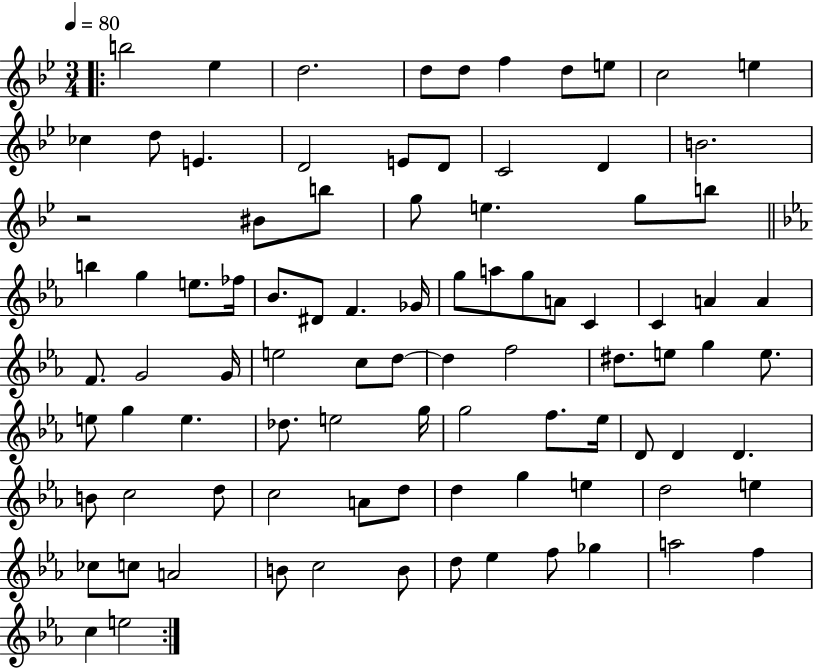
{
  \clef treble
  \numericTimeSignature
  \time 3/4
  \key bes \major
  \tempo 4 = 80
  \repeat volta 2 { \bar ".|:" b''2 ees''4 | d''2. | d''8 d''8 f''4 d''8 e''8 | c''2 e''4 | \break ces''4 d''8 e'4. | d'2 e'8 d'8 | c'2 d'4 | b'2. | \break r2 bis'8 b''8 | g''8 e''4. g''8 b''8 | \bar "||" \break \key ees \major b''4 g''4 e''8. fes''16 | bes'8. dis'8 f'4. ges'16 | g''8 a''8 g''8 a'8 c'4 | c'4 a'4 a'4 | \break f'8. g'2 g'16 | e''2 c''8 d''8~ | d''4 f''2 | dis''8. e''8 g''4 e''8. | \break e''8 g''4 e''4. | des''8. e''2 g''16 | g''2 f''8. ees''16 | d'8 d'4 d'4. | \break b'8 c''2 d''8 | c''2 a'8 d''8 | d''4 g''4 e''4 | d''2 e''4 | \break ces''8 c''8 a'2 | b'8 c''2 b'8 | d''8 ees''4 f''8 ges''4 | a''2 f''4 | \break c''4 e''2 | }
}